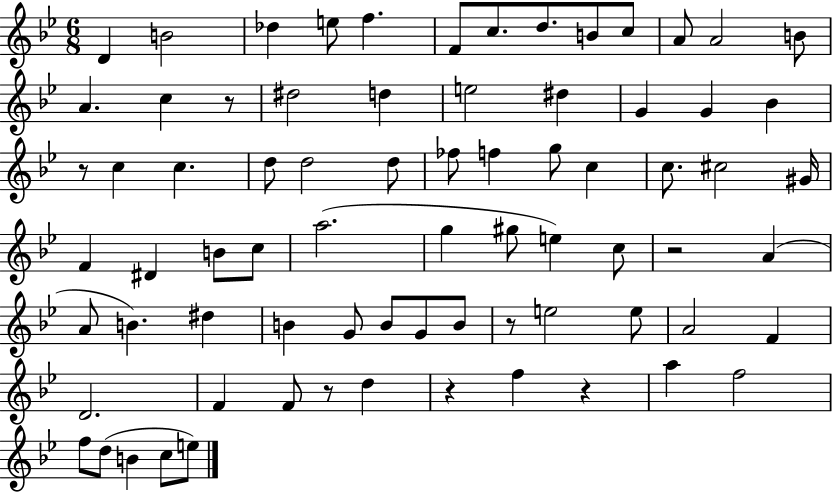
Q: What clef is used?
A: treble